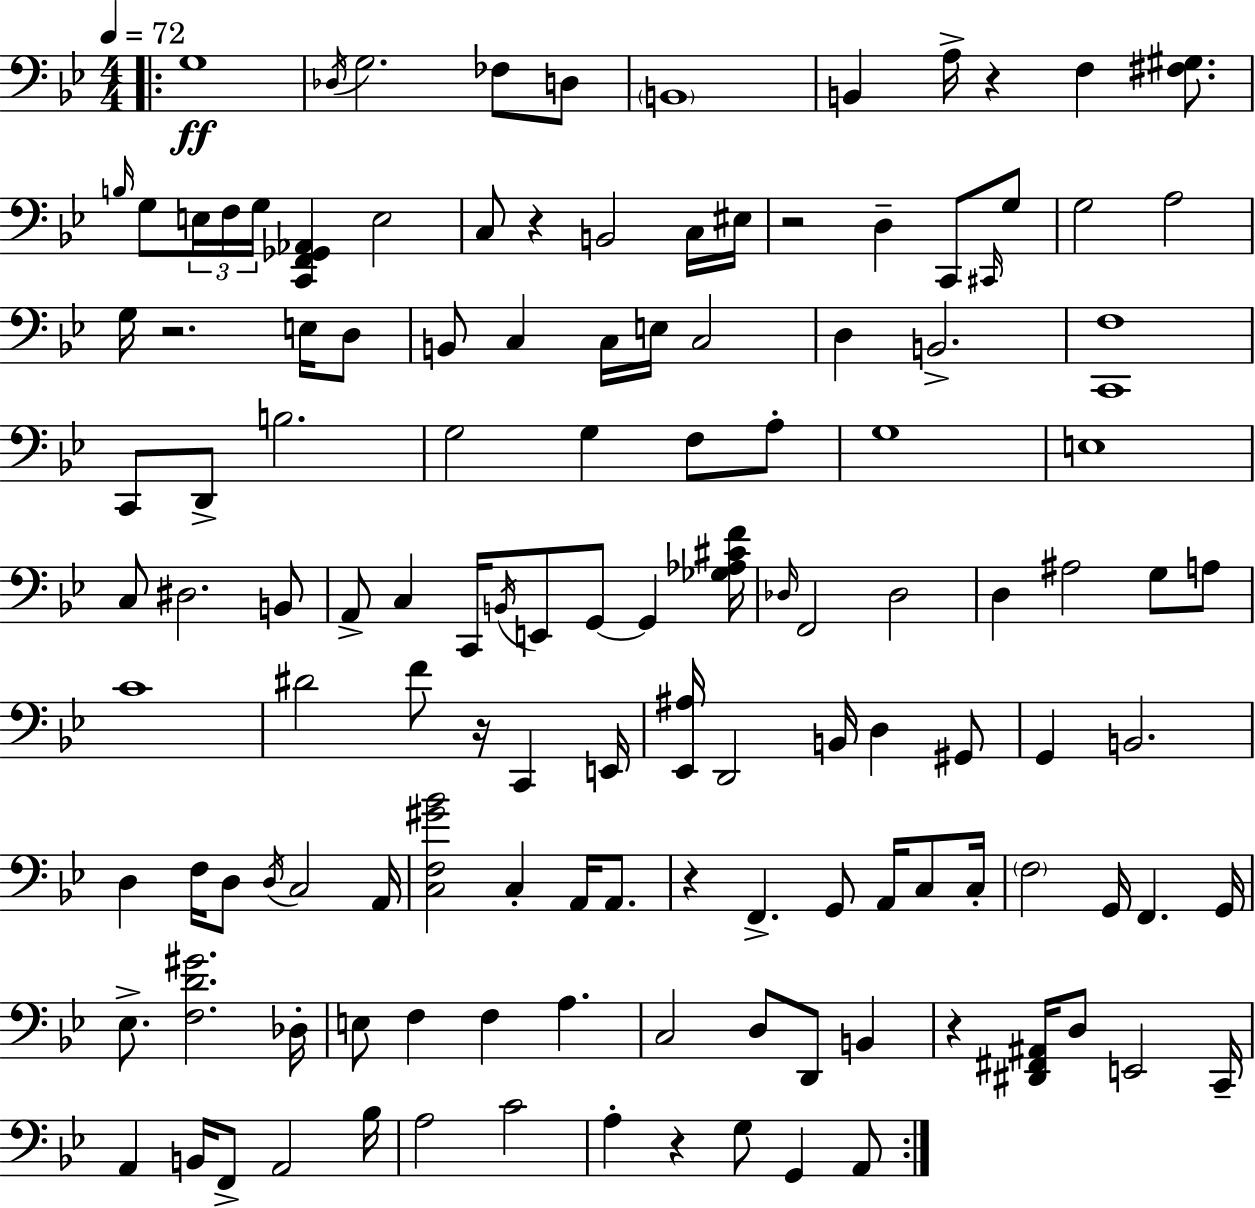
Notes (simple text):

G3/w {Db3/s} G3/h. Fb3/e D3/e B2/w B2/q A3/s R/q F3/q [F#3,G#3]/e. {B3/s} G3/e 3(E3/s F3/s G3/s) [C2,F2,Gb2,Ab2]/q E3/h C3/e R/q B2/h C3/s E#3/s R/h D3/q C2/e {C#2/s} G3/e G3/h A3/h G3/s R/h. E3/s D3/e B2/e C3/q C3/s E3/s C3/h D3/q B2/h. [C2,F3]/w C2/e D2/e B3/h. G3/h G3/q F3/e A3/e G3/w E3/w C3/e D#3/h. B2/e A2/e C3/q C2/s {B2/s} E2/e G2/e G2/q [Gb3,Ab3,C#4,F4]/s {Db3/s} F2/h Db3/h D3/q A#3/h G3/e A3/e C4/w D#4/h F4/e R/s C2/q E2/s [Eb2,A#3]/s D2/h B2/s D3/q G#2/e G2/q B2/h. D3/q F3/s D3/e {D3/s} C3/h A2/s [C3,F3,G#4,Bb4]/h C3/q A2/s A2/e. R/q F2/q. G2/e A2/s C3/e C3/s F3/h G2/s F2/q. G2/s Eb3/e. [F3,D4,G#4]/h. Db3/s E3/e F3/q F3/q A3/q. C3/h D3/e D2/e B2/q R/q [D#2,F#2,A#2]/s D3/e E2/h C2/s A2/q B2/s F2/e A2/h Bb3/s A3/h C4/h A3/q R/q G3/e G2/q A2/e